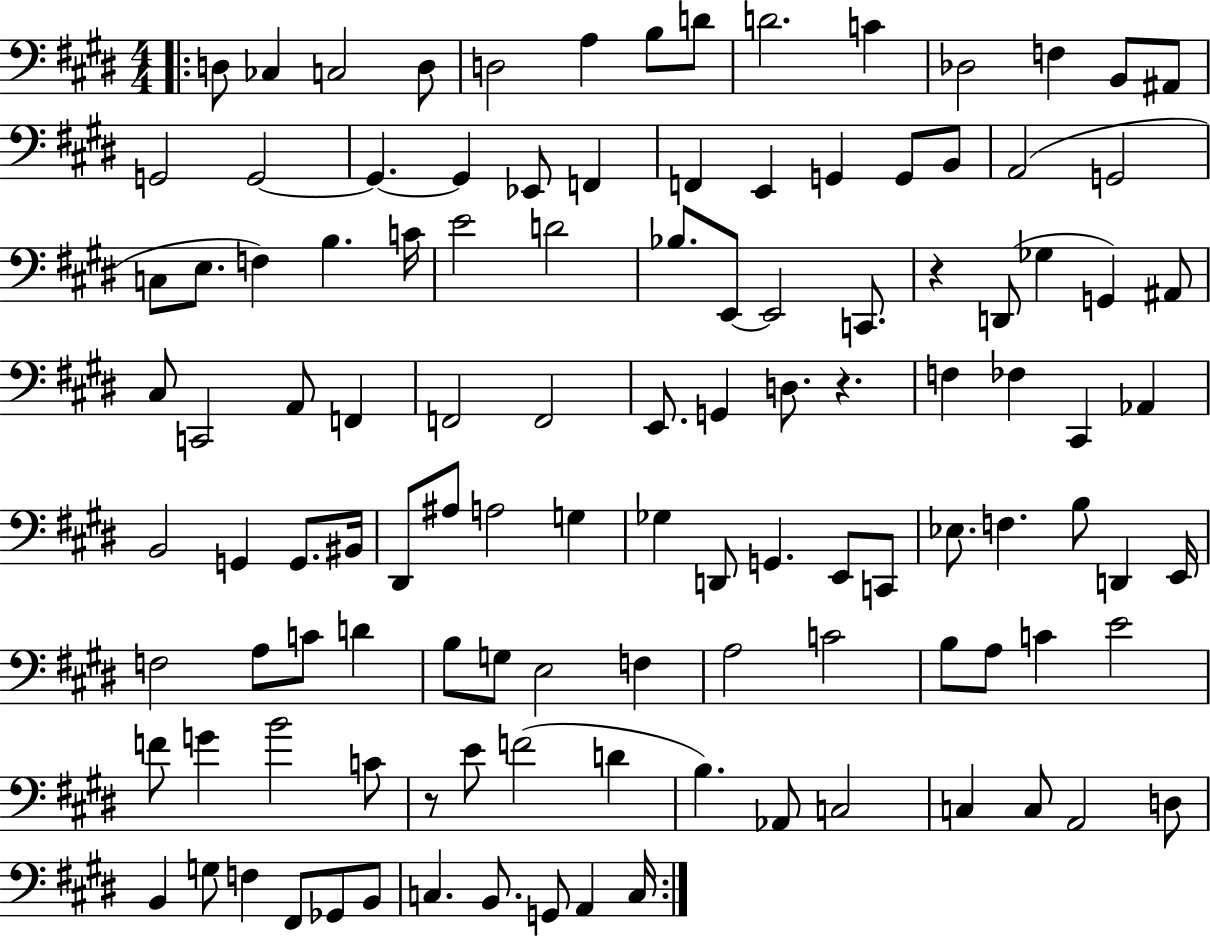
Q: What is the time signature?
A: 4/4